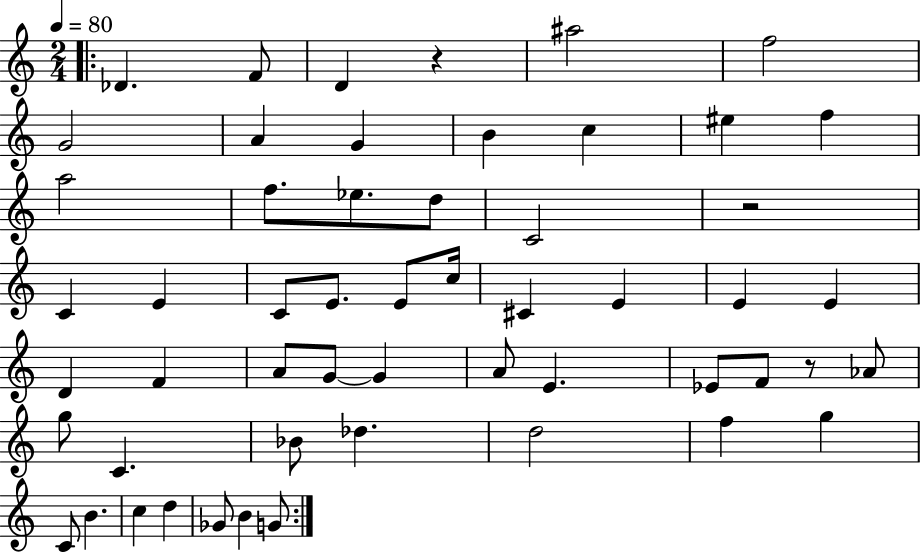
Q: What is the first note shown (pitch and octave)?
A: Db4